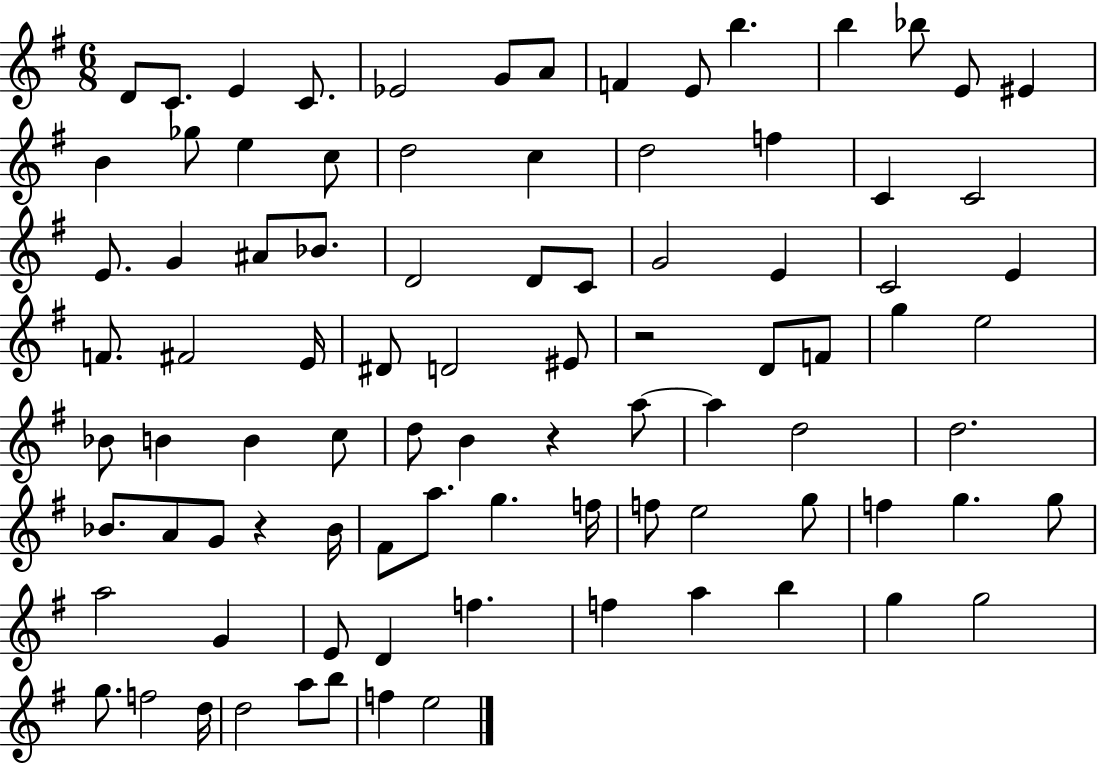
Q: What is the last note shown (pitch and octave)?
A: E5